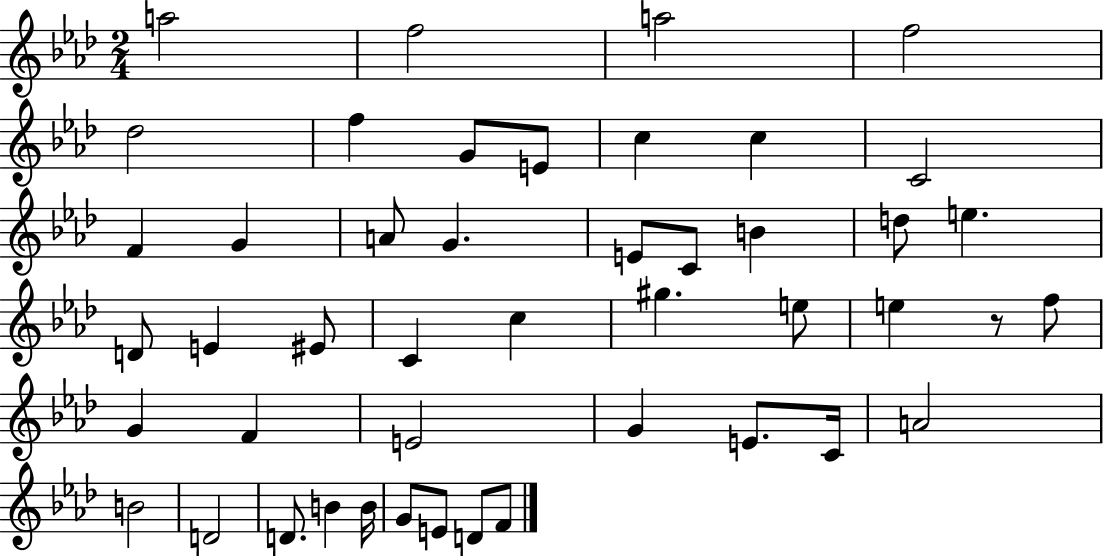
A5/h F5/h A5/h F5/h Db5/h F5/q G4/e E4/e C5/q C5/q C4/h F4/q G4/q A4/e G4/q. E4/e C4/e B4/q D5/e E5/q. D4/e E4/q E#4/e C4/q C5/q G#5/q. E5/e E5/q R/e F5/e G4/q F4/q E4/h G4/q E4/e. C4/s A4/h B4/h D4/h D4/e. B4/q B4/s G4/e E4/e D4/e F4/e